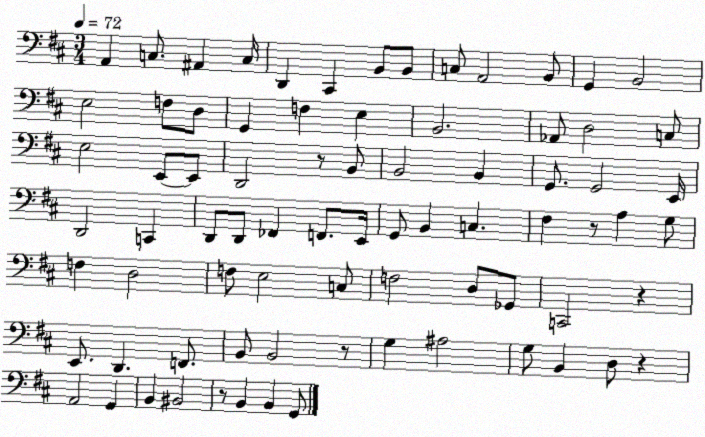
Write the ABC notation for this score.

X:1
T:
M:3/4
L:1/8
Q:1/4=72
K:D clef=bass
A,,2 =C,3/2 ^A,,2 =C,/2 | D,,2 C,,2 B,, B,, | =C, A,,4 B,, | G,,2 B,,4 |
E,4 =F, D, | G,,2 =F,2 E,2 | B,,6 | _A,, D,4 =C, |
E,4 E,,- E,, | D,,4 z B,, | B,,4 B,,2 | G,,3/2 G,,4 E,,/2 |
D,,4 =C,,2 | D,, D,, _F,,2 =F,,3/2 E,,/2 | G,, B,,2 =C,3 | F,2 z A,2 G, |
=F,2 D,4 | =F, E,4 =C, | =F,4 D, _G,, | =C,,4 z2 |
E,,3/2 D,,3 =F,,3/2 | B,, B,,4 z | G,2 ^A,4 | G, B,,2 D, z2 |
A,,4 G,,2 | B,,2 ^B,,4 | z B,,2 B,,2 G,, |]